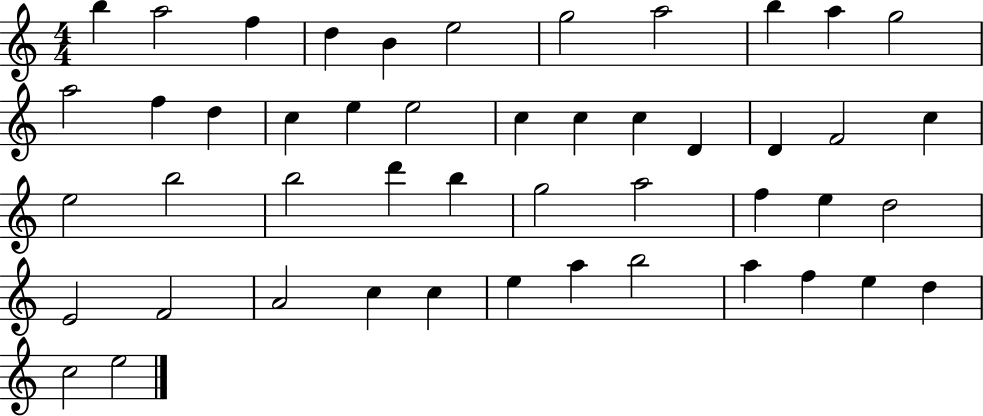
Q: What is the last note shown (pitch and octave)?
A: E5